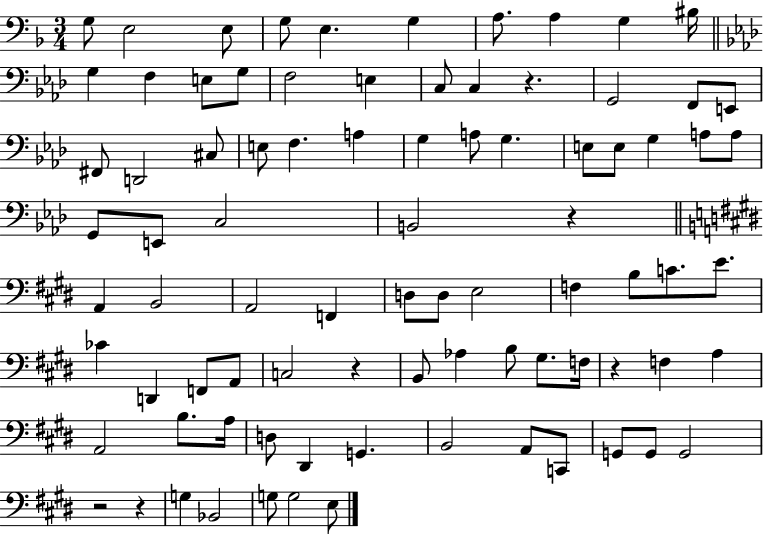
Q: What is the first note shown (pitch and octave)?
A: G3